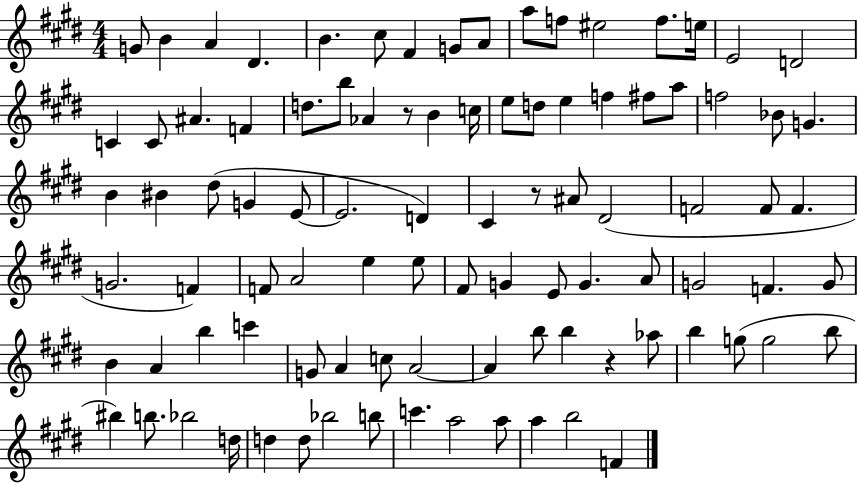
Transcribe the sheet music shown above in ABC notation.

X:1
T:
M:4/4
L:1/8
K:E
=G B2 A2 D3 | B3 c F2 =G A | a =f ^e4 =f3/2 =e/2 | E4 =D4 |
=C2 =C ^A3 =F2 | =d3/2 b _A2 z B2 =c/2 | e =d e2 =f2 ^f a | =f4 _B =G3 |
B2 ^B2 (d =G2 E- | E6 =D2) | C2 z ^A (D4 | =F4 =F =F3 |
=G6 =F2) | =F A4 e2 e | F =G2 E =G3 A | =G4 =F3 =G |
B2 A2 b2 =c'2 | =G A2 =c A4- | A2 b b2 z2 _a | b2 (=g =g4 b |
^b2) =b3/2 _b4 =d/2 | =d2 =d _b4 =b | =c'3 a4 a | a2 b4 =F2 |]